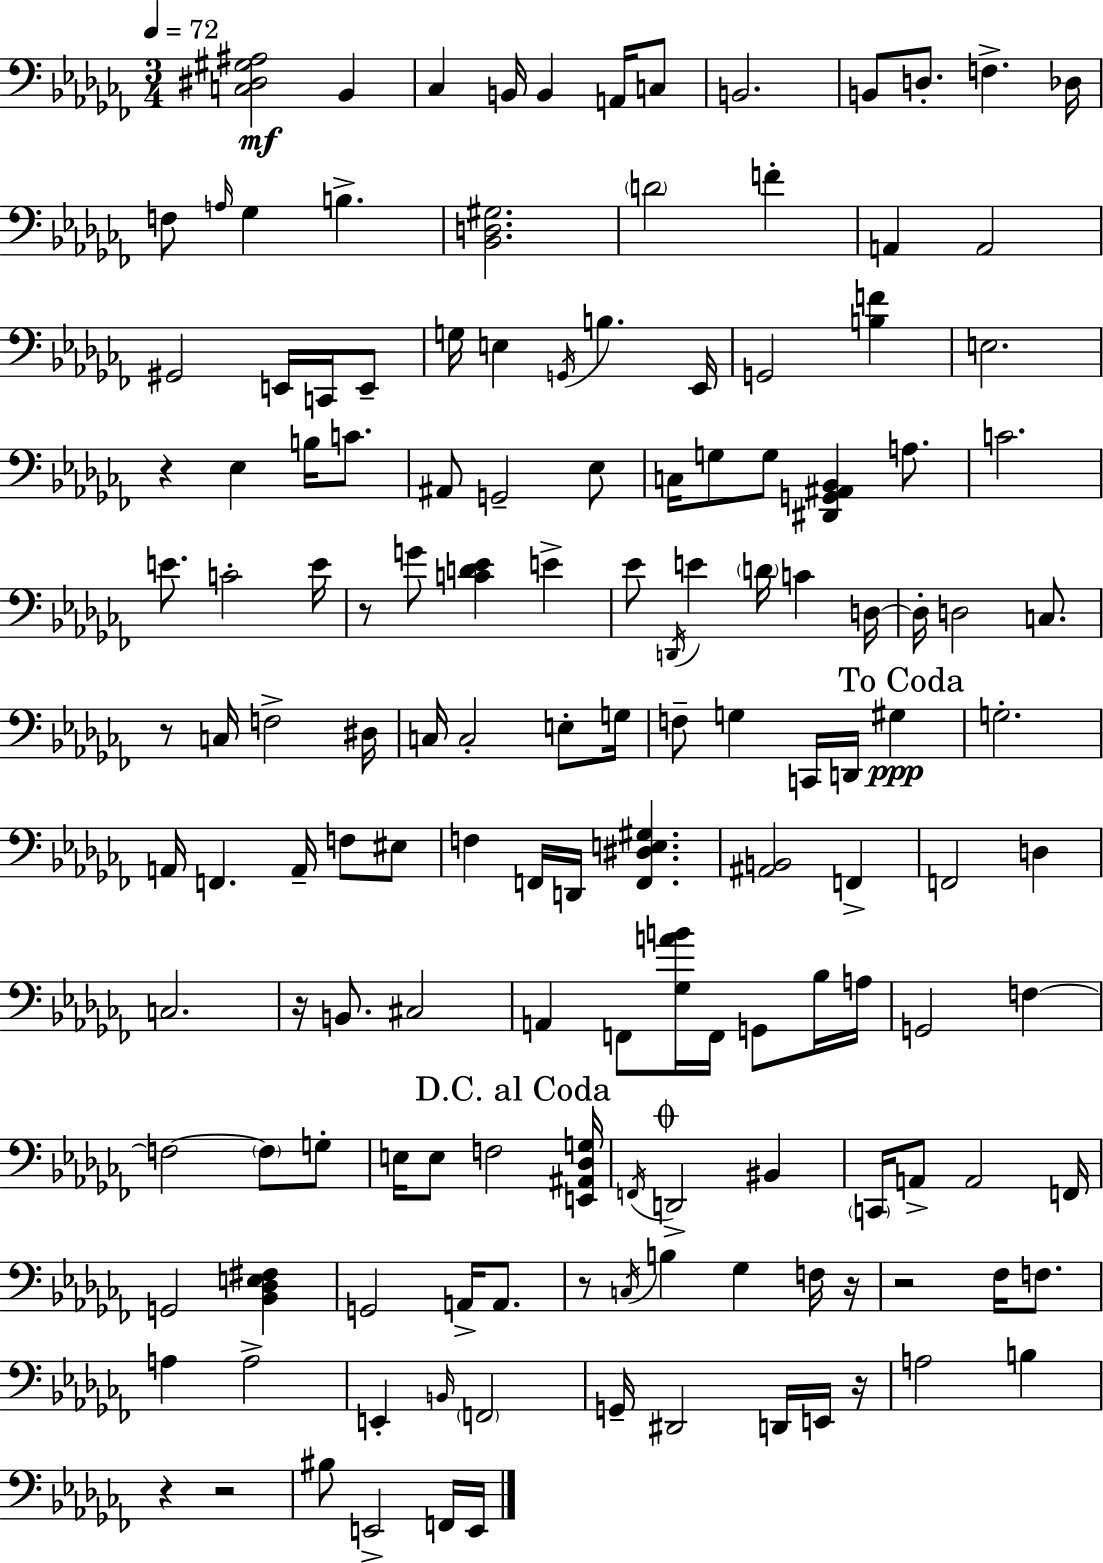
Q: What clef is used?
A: bass